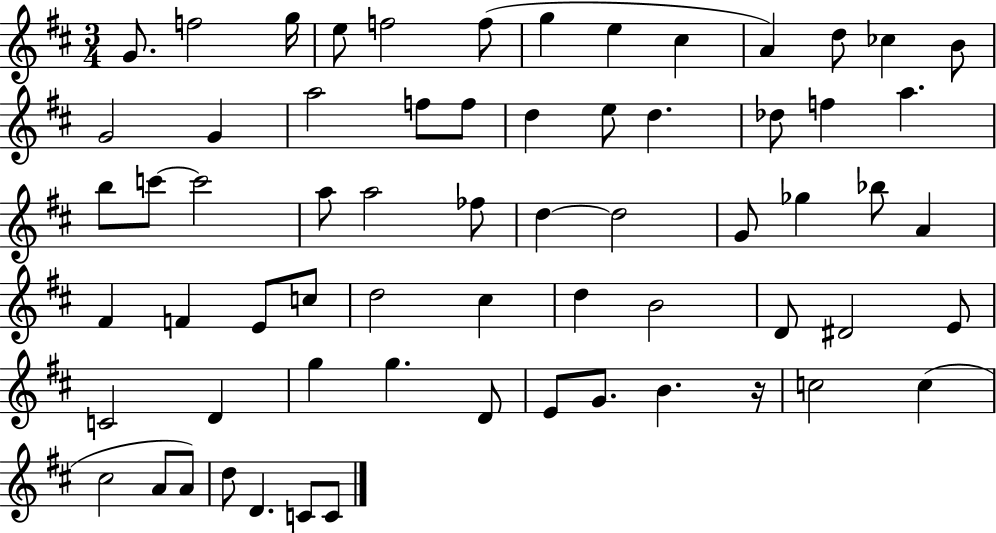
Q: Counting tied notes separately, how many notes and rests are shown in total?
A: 65